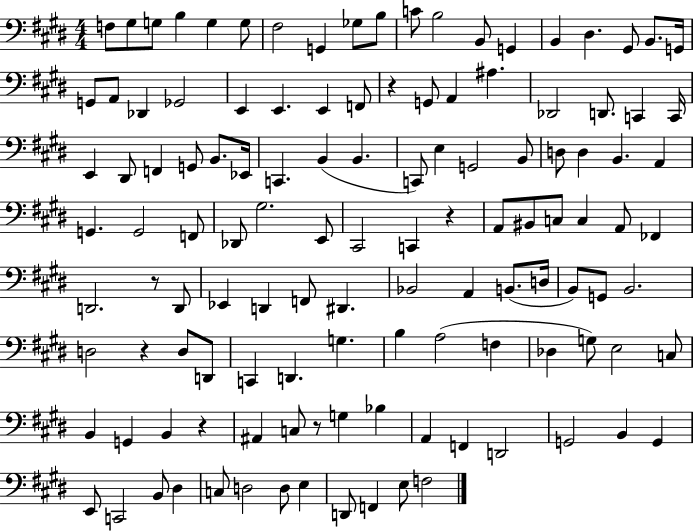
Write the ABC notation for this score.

X:1
T:
M:4/4
L:1/8
K:E clef=bass
=F, G, =G, B,2 =G,2 =G, | F,4 =G,,2 _G, B, | =C B,4 B,, =G,,2 | B,,2 D,3 G,, B,,3/2 =G,,/2 |
=G,, A,, _D,,2 _G,,4 | E,,2 E,,3 E,,2 =F,, | z2 =G,, A,,2 ^A,3 | _D,,4 =D,,3/2 =C,,2 =C,,/2 |
E,,2 D,, =F,,2 =G,, B,,3/2 _E,,/2 | =C,,3 (B,,2 B,,3 | =C,,) E,2 =G,,4 B,, | =D, =D,2 B,,3 A,,2 |
=G,,3 =G,,4 =F,, | _D,, G,6 E,, | C,,4 =C,,2 z2 | A,, ^B,, =C, =C,2 A,, _F,,2 |
=D,,6 z =D,, | _E,,2 =D,,2 =F,, ^D,,3 | _B,,4 A,,2 (=B,,3/2 =D,/2 | B,,) =G,, B,,6 |
=D,4 z2 =D, =D,, | =C,,2 =D,,3 =G,3 | B,2 (A,4 =F,2 | _D,2 =G,) E,4 =C, |
B,,2 =G,,2 B,,2 z2 | ^A,,2 =C, z =G,2 _B,2 | A,,2 =F,,2 =D,,4 | =G,,4 B,,2 =G,,2 |
E,, =C,,4 B,, D,2 | =C, =D,4 =D, E,2 | =D,, =F,,2 E, =F,4 |]